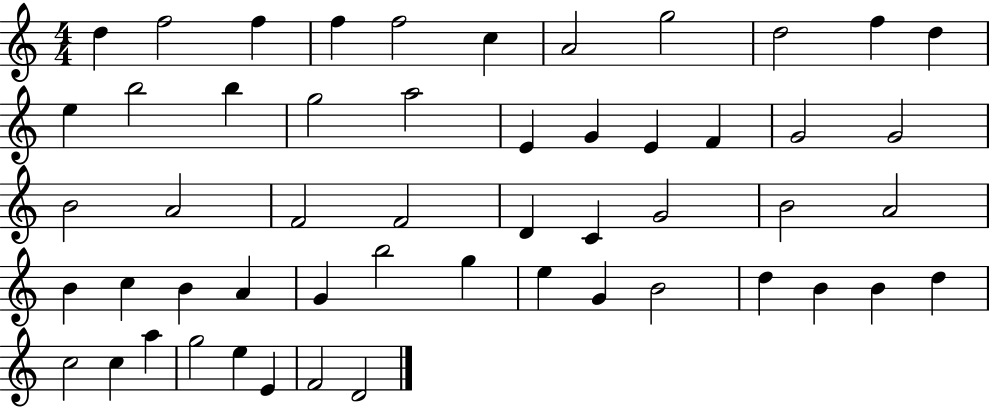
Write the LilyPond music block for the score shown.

{
  \clef treble
  \numericTimeSignature
  \time 4/4
  \key c \major
  d''4 f''2 f''4 | f''4 f''2 c''4 | a'2 g''2 | d''2 f''4 d''4 | \break e''4 b''2 b''4 | g''2 a''2 | e'4 g'4 e'4 f'4 | g'2 g'2 | \break b'2 a'2 | f'2 f'2 | d'4 c'4 g'2 | b'2 a'2 | \break b'4 c''4 b'4 a'4 | g'4 b''2 g''4 | e''4 g'4 b'2 | d''4 b'4 b'4 d''4 | \break c''2 c''4 a''4 | g''2 e''4 e'4 | f'2 d'2 | \bar "|."
}